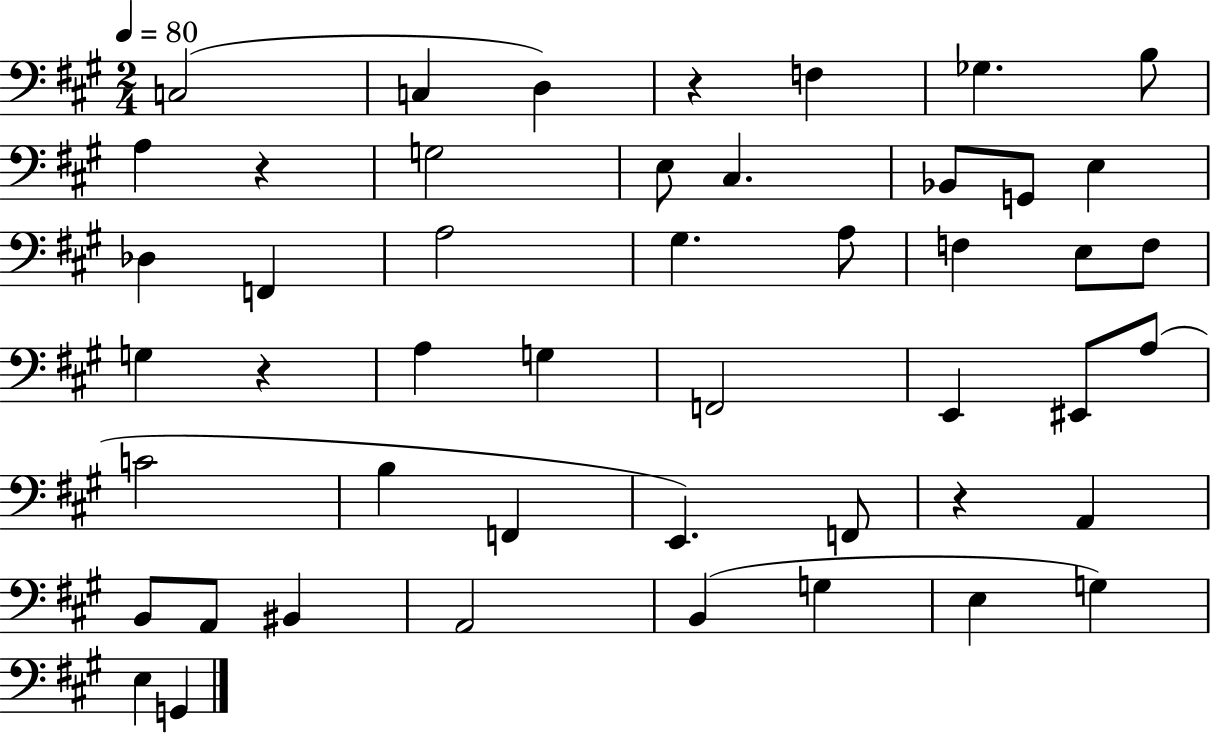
{
  \clef bass
  \numericTimeSignature
  \time 2/4
  \key a \major
  \tempo 4 = 80
  c2( | c4 d4) | r4 f4 | ges4. b8 | \break a4 r4 | g2 | e8 cis4. | bes,8 g,8 e4 | \break des4 f,4 | a2 | gis4. a8 | f4 e8 f8 | \break g4 r4 | a4 g4 | f,2 | e,4 eis,8 a8( | \break c'2 | b4 f,4 | e,4.) f,8 | r4 a,4 | \break b,8 a,8 bis,4 | a,2 | b,4( g4 | e4 g4) | \break e4 g,4 | \bar "|."
}